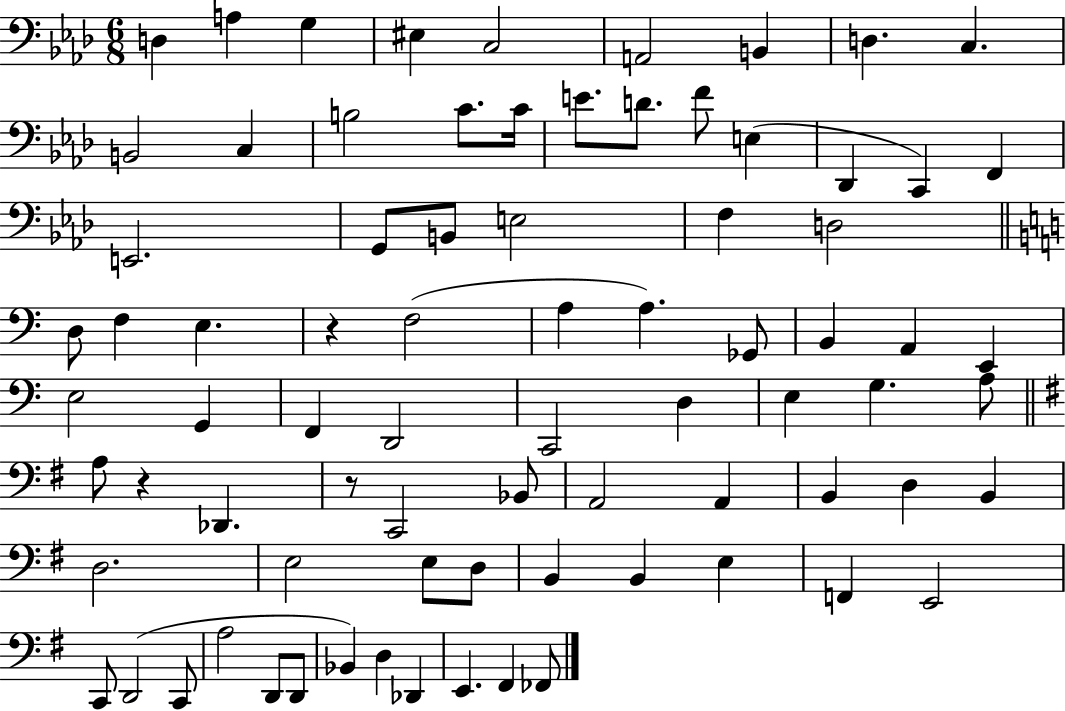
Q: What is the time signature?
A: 6/8